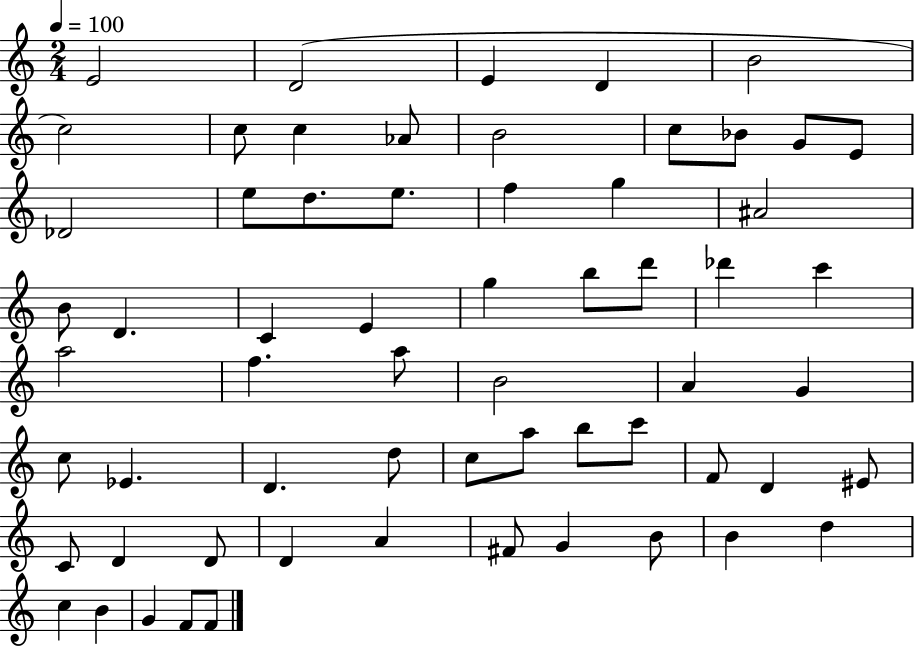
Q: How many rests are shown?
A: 0